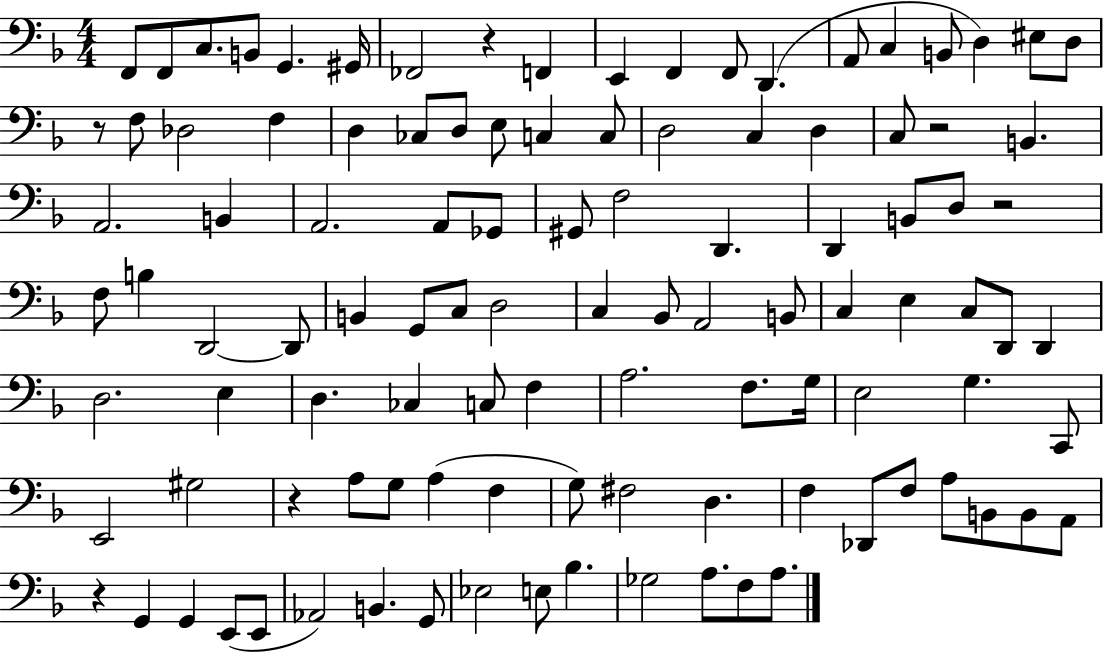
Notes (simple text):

F2/e F2/e C3/e. B2/e G2/q. G#2/s Fb2/h R/q F2/q E2/q F2/q F2/e D2/q. A2/e C3/q B2/e D3/q E#3/e D3/e R/e F3/e Db3/h F3/q D3/q Cb3/e D3/e E3/e C3/q C3/e D3/h C3/q D3/q C3/e R/h B2/q. A2/h. B2/q A2/h. A2/e Gb2/e G#2/e F3/h D2/q. D2/q B2/e D3/e R/h F3/e B3/q D2/h D2/e B2/q G2/e C3/e D3/h C3/q Bb2/e A2/h B2/e C3/q E3/q C3/e D2/e D2/q D3/h. E3/q D3/q. Cb3/q C3/e F3/q A3/h. F3/e. G3/s E3/h G3/q. C2/e E2/h G#3/h R/q A3/e G3/e A3/q F3/q G3/e F#3/h D3/q. F3/q Db2/e F3/e A3/e B2/e B2/e A2/e R/q G2/q G2/q E2/e E2/e Ab2/h B2/q. G2/e Eb3/h E3/e Bb3/q. Gb3/h A3/e. F3/e A3/e.